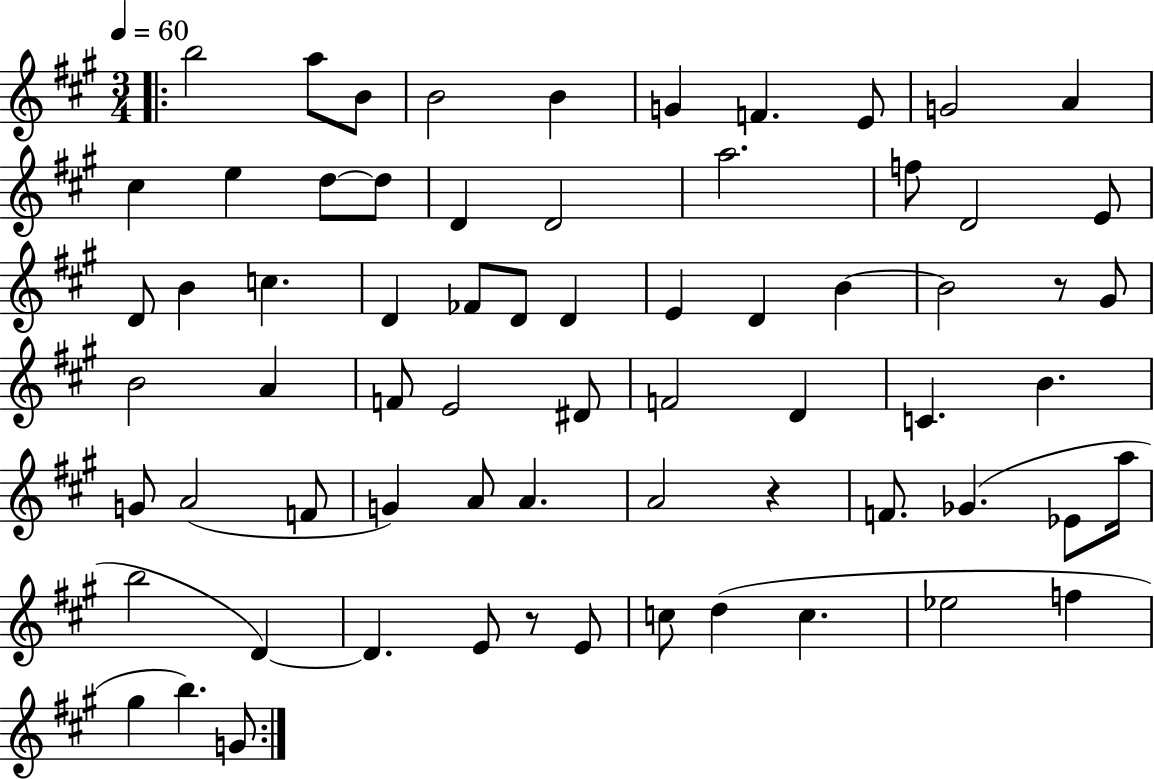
{
  \clef treble
  \numericTimeSignature
  \time 3/4
  \key a \major
  \tempo 4 = 60
  \repeat volta 2 { \bar ".|:" b''2 a''8 b'8 | b'2 b'4 | g'4 f'4. e'8 | g'2 a'4 | \break cis''4 e''4 d''8~ d''8 | d'4 d'2 | a''2. | f''8 d'2 e'8 | \break d'8 b'4 c''4. | d'4 fes'8 d'8 d'4 | e'4 d'4 b'4~ | b'2 r8 gis'8 | \break b'2 a'4 | f'8 e'2 dis'8 | f'2 d'4 | c'4. b'4. | \break g'8 a'2( f'8 | g'4) a'8 a'4. | a'2 r4 | f'8. ges'4.( ees'8 a''16 | \break b''2 d'4~) | d'4. e'8 r8 e'8 | c''8 d''4( c''4. | ees''2 f''4 | \break gis''4 b''4.) g'8 | }
}